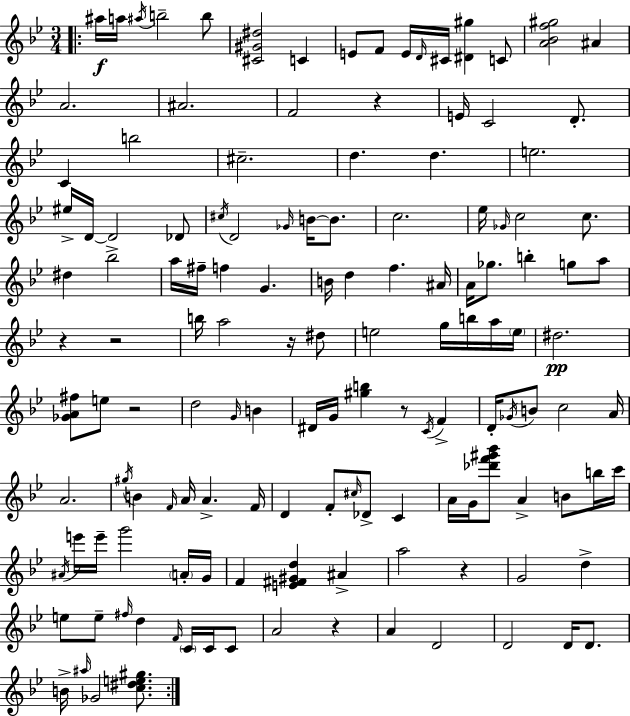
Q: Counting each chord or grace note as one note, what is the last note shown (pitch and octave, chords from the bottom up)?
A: [C5,D#5,E5,G#5]